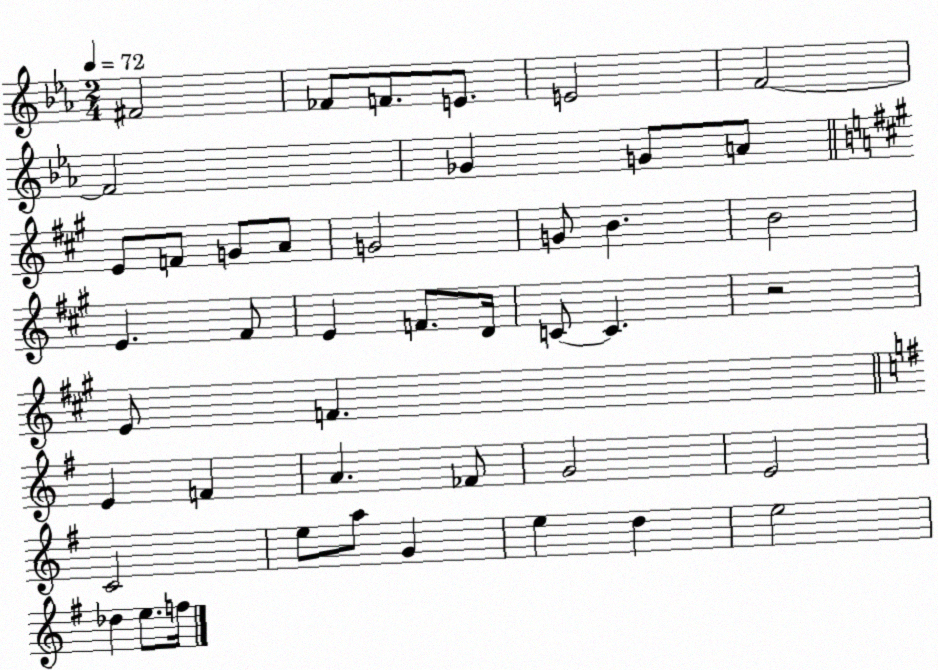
X:1
T:
M:2/4
L:1/8
Q:1/4=72
K:Eb
^F4 | _F =F3/2 =E3/2 | =E4 | F4- |
F4 | _G2 =G =A ||
K:A
E =F =G A | =G4 | =G B3 | B4 |
E3 F | E2 =F3/2 D/2 | =C- =C3 | z4 |
E =F3 ||
K:G
E2 =F2 | A3 _F | G4 | E4 |
C4 | e a G2 | e2 d2 | e4 |
_d2 e3/2 =f/2 |]